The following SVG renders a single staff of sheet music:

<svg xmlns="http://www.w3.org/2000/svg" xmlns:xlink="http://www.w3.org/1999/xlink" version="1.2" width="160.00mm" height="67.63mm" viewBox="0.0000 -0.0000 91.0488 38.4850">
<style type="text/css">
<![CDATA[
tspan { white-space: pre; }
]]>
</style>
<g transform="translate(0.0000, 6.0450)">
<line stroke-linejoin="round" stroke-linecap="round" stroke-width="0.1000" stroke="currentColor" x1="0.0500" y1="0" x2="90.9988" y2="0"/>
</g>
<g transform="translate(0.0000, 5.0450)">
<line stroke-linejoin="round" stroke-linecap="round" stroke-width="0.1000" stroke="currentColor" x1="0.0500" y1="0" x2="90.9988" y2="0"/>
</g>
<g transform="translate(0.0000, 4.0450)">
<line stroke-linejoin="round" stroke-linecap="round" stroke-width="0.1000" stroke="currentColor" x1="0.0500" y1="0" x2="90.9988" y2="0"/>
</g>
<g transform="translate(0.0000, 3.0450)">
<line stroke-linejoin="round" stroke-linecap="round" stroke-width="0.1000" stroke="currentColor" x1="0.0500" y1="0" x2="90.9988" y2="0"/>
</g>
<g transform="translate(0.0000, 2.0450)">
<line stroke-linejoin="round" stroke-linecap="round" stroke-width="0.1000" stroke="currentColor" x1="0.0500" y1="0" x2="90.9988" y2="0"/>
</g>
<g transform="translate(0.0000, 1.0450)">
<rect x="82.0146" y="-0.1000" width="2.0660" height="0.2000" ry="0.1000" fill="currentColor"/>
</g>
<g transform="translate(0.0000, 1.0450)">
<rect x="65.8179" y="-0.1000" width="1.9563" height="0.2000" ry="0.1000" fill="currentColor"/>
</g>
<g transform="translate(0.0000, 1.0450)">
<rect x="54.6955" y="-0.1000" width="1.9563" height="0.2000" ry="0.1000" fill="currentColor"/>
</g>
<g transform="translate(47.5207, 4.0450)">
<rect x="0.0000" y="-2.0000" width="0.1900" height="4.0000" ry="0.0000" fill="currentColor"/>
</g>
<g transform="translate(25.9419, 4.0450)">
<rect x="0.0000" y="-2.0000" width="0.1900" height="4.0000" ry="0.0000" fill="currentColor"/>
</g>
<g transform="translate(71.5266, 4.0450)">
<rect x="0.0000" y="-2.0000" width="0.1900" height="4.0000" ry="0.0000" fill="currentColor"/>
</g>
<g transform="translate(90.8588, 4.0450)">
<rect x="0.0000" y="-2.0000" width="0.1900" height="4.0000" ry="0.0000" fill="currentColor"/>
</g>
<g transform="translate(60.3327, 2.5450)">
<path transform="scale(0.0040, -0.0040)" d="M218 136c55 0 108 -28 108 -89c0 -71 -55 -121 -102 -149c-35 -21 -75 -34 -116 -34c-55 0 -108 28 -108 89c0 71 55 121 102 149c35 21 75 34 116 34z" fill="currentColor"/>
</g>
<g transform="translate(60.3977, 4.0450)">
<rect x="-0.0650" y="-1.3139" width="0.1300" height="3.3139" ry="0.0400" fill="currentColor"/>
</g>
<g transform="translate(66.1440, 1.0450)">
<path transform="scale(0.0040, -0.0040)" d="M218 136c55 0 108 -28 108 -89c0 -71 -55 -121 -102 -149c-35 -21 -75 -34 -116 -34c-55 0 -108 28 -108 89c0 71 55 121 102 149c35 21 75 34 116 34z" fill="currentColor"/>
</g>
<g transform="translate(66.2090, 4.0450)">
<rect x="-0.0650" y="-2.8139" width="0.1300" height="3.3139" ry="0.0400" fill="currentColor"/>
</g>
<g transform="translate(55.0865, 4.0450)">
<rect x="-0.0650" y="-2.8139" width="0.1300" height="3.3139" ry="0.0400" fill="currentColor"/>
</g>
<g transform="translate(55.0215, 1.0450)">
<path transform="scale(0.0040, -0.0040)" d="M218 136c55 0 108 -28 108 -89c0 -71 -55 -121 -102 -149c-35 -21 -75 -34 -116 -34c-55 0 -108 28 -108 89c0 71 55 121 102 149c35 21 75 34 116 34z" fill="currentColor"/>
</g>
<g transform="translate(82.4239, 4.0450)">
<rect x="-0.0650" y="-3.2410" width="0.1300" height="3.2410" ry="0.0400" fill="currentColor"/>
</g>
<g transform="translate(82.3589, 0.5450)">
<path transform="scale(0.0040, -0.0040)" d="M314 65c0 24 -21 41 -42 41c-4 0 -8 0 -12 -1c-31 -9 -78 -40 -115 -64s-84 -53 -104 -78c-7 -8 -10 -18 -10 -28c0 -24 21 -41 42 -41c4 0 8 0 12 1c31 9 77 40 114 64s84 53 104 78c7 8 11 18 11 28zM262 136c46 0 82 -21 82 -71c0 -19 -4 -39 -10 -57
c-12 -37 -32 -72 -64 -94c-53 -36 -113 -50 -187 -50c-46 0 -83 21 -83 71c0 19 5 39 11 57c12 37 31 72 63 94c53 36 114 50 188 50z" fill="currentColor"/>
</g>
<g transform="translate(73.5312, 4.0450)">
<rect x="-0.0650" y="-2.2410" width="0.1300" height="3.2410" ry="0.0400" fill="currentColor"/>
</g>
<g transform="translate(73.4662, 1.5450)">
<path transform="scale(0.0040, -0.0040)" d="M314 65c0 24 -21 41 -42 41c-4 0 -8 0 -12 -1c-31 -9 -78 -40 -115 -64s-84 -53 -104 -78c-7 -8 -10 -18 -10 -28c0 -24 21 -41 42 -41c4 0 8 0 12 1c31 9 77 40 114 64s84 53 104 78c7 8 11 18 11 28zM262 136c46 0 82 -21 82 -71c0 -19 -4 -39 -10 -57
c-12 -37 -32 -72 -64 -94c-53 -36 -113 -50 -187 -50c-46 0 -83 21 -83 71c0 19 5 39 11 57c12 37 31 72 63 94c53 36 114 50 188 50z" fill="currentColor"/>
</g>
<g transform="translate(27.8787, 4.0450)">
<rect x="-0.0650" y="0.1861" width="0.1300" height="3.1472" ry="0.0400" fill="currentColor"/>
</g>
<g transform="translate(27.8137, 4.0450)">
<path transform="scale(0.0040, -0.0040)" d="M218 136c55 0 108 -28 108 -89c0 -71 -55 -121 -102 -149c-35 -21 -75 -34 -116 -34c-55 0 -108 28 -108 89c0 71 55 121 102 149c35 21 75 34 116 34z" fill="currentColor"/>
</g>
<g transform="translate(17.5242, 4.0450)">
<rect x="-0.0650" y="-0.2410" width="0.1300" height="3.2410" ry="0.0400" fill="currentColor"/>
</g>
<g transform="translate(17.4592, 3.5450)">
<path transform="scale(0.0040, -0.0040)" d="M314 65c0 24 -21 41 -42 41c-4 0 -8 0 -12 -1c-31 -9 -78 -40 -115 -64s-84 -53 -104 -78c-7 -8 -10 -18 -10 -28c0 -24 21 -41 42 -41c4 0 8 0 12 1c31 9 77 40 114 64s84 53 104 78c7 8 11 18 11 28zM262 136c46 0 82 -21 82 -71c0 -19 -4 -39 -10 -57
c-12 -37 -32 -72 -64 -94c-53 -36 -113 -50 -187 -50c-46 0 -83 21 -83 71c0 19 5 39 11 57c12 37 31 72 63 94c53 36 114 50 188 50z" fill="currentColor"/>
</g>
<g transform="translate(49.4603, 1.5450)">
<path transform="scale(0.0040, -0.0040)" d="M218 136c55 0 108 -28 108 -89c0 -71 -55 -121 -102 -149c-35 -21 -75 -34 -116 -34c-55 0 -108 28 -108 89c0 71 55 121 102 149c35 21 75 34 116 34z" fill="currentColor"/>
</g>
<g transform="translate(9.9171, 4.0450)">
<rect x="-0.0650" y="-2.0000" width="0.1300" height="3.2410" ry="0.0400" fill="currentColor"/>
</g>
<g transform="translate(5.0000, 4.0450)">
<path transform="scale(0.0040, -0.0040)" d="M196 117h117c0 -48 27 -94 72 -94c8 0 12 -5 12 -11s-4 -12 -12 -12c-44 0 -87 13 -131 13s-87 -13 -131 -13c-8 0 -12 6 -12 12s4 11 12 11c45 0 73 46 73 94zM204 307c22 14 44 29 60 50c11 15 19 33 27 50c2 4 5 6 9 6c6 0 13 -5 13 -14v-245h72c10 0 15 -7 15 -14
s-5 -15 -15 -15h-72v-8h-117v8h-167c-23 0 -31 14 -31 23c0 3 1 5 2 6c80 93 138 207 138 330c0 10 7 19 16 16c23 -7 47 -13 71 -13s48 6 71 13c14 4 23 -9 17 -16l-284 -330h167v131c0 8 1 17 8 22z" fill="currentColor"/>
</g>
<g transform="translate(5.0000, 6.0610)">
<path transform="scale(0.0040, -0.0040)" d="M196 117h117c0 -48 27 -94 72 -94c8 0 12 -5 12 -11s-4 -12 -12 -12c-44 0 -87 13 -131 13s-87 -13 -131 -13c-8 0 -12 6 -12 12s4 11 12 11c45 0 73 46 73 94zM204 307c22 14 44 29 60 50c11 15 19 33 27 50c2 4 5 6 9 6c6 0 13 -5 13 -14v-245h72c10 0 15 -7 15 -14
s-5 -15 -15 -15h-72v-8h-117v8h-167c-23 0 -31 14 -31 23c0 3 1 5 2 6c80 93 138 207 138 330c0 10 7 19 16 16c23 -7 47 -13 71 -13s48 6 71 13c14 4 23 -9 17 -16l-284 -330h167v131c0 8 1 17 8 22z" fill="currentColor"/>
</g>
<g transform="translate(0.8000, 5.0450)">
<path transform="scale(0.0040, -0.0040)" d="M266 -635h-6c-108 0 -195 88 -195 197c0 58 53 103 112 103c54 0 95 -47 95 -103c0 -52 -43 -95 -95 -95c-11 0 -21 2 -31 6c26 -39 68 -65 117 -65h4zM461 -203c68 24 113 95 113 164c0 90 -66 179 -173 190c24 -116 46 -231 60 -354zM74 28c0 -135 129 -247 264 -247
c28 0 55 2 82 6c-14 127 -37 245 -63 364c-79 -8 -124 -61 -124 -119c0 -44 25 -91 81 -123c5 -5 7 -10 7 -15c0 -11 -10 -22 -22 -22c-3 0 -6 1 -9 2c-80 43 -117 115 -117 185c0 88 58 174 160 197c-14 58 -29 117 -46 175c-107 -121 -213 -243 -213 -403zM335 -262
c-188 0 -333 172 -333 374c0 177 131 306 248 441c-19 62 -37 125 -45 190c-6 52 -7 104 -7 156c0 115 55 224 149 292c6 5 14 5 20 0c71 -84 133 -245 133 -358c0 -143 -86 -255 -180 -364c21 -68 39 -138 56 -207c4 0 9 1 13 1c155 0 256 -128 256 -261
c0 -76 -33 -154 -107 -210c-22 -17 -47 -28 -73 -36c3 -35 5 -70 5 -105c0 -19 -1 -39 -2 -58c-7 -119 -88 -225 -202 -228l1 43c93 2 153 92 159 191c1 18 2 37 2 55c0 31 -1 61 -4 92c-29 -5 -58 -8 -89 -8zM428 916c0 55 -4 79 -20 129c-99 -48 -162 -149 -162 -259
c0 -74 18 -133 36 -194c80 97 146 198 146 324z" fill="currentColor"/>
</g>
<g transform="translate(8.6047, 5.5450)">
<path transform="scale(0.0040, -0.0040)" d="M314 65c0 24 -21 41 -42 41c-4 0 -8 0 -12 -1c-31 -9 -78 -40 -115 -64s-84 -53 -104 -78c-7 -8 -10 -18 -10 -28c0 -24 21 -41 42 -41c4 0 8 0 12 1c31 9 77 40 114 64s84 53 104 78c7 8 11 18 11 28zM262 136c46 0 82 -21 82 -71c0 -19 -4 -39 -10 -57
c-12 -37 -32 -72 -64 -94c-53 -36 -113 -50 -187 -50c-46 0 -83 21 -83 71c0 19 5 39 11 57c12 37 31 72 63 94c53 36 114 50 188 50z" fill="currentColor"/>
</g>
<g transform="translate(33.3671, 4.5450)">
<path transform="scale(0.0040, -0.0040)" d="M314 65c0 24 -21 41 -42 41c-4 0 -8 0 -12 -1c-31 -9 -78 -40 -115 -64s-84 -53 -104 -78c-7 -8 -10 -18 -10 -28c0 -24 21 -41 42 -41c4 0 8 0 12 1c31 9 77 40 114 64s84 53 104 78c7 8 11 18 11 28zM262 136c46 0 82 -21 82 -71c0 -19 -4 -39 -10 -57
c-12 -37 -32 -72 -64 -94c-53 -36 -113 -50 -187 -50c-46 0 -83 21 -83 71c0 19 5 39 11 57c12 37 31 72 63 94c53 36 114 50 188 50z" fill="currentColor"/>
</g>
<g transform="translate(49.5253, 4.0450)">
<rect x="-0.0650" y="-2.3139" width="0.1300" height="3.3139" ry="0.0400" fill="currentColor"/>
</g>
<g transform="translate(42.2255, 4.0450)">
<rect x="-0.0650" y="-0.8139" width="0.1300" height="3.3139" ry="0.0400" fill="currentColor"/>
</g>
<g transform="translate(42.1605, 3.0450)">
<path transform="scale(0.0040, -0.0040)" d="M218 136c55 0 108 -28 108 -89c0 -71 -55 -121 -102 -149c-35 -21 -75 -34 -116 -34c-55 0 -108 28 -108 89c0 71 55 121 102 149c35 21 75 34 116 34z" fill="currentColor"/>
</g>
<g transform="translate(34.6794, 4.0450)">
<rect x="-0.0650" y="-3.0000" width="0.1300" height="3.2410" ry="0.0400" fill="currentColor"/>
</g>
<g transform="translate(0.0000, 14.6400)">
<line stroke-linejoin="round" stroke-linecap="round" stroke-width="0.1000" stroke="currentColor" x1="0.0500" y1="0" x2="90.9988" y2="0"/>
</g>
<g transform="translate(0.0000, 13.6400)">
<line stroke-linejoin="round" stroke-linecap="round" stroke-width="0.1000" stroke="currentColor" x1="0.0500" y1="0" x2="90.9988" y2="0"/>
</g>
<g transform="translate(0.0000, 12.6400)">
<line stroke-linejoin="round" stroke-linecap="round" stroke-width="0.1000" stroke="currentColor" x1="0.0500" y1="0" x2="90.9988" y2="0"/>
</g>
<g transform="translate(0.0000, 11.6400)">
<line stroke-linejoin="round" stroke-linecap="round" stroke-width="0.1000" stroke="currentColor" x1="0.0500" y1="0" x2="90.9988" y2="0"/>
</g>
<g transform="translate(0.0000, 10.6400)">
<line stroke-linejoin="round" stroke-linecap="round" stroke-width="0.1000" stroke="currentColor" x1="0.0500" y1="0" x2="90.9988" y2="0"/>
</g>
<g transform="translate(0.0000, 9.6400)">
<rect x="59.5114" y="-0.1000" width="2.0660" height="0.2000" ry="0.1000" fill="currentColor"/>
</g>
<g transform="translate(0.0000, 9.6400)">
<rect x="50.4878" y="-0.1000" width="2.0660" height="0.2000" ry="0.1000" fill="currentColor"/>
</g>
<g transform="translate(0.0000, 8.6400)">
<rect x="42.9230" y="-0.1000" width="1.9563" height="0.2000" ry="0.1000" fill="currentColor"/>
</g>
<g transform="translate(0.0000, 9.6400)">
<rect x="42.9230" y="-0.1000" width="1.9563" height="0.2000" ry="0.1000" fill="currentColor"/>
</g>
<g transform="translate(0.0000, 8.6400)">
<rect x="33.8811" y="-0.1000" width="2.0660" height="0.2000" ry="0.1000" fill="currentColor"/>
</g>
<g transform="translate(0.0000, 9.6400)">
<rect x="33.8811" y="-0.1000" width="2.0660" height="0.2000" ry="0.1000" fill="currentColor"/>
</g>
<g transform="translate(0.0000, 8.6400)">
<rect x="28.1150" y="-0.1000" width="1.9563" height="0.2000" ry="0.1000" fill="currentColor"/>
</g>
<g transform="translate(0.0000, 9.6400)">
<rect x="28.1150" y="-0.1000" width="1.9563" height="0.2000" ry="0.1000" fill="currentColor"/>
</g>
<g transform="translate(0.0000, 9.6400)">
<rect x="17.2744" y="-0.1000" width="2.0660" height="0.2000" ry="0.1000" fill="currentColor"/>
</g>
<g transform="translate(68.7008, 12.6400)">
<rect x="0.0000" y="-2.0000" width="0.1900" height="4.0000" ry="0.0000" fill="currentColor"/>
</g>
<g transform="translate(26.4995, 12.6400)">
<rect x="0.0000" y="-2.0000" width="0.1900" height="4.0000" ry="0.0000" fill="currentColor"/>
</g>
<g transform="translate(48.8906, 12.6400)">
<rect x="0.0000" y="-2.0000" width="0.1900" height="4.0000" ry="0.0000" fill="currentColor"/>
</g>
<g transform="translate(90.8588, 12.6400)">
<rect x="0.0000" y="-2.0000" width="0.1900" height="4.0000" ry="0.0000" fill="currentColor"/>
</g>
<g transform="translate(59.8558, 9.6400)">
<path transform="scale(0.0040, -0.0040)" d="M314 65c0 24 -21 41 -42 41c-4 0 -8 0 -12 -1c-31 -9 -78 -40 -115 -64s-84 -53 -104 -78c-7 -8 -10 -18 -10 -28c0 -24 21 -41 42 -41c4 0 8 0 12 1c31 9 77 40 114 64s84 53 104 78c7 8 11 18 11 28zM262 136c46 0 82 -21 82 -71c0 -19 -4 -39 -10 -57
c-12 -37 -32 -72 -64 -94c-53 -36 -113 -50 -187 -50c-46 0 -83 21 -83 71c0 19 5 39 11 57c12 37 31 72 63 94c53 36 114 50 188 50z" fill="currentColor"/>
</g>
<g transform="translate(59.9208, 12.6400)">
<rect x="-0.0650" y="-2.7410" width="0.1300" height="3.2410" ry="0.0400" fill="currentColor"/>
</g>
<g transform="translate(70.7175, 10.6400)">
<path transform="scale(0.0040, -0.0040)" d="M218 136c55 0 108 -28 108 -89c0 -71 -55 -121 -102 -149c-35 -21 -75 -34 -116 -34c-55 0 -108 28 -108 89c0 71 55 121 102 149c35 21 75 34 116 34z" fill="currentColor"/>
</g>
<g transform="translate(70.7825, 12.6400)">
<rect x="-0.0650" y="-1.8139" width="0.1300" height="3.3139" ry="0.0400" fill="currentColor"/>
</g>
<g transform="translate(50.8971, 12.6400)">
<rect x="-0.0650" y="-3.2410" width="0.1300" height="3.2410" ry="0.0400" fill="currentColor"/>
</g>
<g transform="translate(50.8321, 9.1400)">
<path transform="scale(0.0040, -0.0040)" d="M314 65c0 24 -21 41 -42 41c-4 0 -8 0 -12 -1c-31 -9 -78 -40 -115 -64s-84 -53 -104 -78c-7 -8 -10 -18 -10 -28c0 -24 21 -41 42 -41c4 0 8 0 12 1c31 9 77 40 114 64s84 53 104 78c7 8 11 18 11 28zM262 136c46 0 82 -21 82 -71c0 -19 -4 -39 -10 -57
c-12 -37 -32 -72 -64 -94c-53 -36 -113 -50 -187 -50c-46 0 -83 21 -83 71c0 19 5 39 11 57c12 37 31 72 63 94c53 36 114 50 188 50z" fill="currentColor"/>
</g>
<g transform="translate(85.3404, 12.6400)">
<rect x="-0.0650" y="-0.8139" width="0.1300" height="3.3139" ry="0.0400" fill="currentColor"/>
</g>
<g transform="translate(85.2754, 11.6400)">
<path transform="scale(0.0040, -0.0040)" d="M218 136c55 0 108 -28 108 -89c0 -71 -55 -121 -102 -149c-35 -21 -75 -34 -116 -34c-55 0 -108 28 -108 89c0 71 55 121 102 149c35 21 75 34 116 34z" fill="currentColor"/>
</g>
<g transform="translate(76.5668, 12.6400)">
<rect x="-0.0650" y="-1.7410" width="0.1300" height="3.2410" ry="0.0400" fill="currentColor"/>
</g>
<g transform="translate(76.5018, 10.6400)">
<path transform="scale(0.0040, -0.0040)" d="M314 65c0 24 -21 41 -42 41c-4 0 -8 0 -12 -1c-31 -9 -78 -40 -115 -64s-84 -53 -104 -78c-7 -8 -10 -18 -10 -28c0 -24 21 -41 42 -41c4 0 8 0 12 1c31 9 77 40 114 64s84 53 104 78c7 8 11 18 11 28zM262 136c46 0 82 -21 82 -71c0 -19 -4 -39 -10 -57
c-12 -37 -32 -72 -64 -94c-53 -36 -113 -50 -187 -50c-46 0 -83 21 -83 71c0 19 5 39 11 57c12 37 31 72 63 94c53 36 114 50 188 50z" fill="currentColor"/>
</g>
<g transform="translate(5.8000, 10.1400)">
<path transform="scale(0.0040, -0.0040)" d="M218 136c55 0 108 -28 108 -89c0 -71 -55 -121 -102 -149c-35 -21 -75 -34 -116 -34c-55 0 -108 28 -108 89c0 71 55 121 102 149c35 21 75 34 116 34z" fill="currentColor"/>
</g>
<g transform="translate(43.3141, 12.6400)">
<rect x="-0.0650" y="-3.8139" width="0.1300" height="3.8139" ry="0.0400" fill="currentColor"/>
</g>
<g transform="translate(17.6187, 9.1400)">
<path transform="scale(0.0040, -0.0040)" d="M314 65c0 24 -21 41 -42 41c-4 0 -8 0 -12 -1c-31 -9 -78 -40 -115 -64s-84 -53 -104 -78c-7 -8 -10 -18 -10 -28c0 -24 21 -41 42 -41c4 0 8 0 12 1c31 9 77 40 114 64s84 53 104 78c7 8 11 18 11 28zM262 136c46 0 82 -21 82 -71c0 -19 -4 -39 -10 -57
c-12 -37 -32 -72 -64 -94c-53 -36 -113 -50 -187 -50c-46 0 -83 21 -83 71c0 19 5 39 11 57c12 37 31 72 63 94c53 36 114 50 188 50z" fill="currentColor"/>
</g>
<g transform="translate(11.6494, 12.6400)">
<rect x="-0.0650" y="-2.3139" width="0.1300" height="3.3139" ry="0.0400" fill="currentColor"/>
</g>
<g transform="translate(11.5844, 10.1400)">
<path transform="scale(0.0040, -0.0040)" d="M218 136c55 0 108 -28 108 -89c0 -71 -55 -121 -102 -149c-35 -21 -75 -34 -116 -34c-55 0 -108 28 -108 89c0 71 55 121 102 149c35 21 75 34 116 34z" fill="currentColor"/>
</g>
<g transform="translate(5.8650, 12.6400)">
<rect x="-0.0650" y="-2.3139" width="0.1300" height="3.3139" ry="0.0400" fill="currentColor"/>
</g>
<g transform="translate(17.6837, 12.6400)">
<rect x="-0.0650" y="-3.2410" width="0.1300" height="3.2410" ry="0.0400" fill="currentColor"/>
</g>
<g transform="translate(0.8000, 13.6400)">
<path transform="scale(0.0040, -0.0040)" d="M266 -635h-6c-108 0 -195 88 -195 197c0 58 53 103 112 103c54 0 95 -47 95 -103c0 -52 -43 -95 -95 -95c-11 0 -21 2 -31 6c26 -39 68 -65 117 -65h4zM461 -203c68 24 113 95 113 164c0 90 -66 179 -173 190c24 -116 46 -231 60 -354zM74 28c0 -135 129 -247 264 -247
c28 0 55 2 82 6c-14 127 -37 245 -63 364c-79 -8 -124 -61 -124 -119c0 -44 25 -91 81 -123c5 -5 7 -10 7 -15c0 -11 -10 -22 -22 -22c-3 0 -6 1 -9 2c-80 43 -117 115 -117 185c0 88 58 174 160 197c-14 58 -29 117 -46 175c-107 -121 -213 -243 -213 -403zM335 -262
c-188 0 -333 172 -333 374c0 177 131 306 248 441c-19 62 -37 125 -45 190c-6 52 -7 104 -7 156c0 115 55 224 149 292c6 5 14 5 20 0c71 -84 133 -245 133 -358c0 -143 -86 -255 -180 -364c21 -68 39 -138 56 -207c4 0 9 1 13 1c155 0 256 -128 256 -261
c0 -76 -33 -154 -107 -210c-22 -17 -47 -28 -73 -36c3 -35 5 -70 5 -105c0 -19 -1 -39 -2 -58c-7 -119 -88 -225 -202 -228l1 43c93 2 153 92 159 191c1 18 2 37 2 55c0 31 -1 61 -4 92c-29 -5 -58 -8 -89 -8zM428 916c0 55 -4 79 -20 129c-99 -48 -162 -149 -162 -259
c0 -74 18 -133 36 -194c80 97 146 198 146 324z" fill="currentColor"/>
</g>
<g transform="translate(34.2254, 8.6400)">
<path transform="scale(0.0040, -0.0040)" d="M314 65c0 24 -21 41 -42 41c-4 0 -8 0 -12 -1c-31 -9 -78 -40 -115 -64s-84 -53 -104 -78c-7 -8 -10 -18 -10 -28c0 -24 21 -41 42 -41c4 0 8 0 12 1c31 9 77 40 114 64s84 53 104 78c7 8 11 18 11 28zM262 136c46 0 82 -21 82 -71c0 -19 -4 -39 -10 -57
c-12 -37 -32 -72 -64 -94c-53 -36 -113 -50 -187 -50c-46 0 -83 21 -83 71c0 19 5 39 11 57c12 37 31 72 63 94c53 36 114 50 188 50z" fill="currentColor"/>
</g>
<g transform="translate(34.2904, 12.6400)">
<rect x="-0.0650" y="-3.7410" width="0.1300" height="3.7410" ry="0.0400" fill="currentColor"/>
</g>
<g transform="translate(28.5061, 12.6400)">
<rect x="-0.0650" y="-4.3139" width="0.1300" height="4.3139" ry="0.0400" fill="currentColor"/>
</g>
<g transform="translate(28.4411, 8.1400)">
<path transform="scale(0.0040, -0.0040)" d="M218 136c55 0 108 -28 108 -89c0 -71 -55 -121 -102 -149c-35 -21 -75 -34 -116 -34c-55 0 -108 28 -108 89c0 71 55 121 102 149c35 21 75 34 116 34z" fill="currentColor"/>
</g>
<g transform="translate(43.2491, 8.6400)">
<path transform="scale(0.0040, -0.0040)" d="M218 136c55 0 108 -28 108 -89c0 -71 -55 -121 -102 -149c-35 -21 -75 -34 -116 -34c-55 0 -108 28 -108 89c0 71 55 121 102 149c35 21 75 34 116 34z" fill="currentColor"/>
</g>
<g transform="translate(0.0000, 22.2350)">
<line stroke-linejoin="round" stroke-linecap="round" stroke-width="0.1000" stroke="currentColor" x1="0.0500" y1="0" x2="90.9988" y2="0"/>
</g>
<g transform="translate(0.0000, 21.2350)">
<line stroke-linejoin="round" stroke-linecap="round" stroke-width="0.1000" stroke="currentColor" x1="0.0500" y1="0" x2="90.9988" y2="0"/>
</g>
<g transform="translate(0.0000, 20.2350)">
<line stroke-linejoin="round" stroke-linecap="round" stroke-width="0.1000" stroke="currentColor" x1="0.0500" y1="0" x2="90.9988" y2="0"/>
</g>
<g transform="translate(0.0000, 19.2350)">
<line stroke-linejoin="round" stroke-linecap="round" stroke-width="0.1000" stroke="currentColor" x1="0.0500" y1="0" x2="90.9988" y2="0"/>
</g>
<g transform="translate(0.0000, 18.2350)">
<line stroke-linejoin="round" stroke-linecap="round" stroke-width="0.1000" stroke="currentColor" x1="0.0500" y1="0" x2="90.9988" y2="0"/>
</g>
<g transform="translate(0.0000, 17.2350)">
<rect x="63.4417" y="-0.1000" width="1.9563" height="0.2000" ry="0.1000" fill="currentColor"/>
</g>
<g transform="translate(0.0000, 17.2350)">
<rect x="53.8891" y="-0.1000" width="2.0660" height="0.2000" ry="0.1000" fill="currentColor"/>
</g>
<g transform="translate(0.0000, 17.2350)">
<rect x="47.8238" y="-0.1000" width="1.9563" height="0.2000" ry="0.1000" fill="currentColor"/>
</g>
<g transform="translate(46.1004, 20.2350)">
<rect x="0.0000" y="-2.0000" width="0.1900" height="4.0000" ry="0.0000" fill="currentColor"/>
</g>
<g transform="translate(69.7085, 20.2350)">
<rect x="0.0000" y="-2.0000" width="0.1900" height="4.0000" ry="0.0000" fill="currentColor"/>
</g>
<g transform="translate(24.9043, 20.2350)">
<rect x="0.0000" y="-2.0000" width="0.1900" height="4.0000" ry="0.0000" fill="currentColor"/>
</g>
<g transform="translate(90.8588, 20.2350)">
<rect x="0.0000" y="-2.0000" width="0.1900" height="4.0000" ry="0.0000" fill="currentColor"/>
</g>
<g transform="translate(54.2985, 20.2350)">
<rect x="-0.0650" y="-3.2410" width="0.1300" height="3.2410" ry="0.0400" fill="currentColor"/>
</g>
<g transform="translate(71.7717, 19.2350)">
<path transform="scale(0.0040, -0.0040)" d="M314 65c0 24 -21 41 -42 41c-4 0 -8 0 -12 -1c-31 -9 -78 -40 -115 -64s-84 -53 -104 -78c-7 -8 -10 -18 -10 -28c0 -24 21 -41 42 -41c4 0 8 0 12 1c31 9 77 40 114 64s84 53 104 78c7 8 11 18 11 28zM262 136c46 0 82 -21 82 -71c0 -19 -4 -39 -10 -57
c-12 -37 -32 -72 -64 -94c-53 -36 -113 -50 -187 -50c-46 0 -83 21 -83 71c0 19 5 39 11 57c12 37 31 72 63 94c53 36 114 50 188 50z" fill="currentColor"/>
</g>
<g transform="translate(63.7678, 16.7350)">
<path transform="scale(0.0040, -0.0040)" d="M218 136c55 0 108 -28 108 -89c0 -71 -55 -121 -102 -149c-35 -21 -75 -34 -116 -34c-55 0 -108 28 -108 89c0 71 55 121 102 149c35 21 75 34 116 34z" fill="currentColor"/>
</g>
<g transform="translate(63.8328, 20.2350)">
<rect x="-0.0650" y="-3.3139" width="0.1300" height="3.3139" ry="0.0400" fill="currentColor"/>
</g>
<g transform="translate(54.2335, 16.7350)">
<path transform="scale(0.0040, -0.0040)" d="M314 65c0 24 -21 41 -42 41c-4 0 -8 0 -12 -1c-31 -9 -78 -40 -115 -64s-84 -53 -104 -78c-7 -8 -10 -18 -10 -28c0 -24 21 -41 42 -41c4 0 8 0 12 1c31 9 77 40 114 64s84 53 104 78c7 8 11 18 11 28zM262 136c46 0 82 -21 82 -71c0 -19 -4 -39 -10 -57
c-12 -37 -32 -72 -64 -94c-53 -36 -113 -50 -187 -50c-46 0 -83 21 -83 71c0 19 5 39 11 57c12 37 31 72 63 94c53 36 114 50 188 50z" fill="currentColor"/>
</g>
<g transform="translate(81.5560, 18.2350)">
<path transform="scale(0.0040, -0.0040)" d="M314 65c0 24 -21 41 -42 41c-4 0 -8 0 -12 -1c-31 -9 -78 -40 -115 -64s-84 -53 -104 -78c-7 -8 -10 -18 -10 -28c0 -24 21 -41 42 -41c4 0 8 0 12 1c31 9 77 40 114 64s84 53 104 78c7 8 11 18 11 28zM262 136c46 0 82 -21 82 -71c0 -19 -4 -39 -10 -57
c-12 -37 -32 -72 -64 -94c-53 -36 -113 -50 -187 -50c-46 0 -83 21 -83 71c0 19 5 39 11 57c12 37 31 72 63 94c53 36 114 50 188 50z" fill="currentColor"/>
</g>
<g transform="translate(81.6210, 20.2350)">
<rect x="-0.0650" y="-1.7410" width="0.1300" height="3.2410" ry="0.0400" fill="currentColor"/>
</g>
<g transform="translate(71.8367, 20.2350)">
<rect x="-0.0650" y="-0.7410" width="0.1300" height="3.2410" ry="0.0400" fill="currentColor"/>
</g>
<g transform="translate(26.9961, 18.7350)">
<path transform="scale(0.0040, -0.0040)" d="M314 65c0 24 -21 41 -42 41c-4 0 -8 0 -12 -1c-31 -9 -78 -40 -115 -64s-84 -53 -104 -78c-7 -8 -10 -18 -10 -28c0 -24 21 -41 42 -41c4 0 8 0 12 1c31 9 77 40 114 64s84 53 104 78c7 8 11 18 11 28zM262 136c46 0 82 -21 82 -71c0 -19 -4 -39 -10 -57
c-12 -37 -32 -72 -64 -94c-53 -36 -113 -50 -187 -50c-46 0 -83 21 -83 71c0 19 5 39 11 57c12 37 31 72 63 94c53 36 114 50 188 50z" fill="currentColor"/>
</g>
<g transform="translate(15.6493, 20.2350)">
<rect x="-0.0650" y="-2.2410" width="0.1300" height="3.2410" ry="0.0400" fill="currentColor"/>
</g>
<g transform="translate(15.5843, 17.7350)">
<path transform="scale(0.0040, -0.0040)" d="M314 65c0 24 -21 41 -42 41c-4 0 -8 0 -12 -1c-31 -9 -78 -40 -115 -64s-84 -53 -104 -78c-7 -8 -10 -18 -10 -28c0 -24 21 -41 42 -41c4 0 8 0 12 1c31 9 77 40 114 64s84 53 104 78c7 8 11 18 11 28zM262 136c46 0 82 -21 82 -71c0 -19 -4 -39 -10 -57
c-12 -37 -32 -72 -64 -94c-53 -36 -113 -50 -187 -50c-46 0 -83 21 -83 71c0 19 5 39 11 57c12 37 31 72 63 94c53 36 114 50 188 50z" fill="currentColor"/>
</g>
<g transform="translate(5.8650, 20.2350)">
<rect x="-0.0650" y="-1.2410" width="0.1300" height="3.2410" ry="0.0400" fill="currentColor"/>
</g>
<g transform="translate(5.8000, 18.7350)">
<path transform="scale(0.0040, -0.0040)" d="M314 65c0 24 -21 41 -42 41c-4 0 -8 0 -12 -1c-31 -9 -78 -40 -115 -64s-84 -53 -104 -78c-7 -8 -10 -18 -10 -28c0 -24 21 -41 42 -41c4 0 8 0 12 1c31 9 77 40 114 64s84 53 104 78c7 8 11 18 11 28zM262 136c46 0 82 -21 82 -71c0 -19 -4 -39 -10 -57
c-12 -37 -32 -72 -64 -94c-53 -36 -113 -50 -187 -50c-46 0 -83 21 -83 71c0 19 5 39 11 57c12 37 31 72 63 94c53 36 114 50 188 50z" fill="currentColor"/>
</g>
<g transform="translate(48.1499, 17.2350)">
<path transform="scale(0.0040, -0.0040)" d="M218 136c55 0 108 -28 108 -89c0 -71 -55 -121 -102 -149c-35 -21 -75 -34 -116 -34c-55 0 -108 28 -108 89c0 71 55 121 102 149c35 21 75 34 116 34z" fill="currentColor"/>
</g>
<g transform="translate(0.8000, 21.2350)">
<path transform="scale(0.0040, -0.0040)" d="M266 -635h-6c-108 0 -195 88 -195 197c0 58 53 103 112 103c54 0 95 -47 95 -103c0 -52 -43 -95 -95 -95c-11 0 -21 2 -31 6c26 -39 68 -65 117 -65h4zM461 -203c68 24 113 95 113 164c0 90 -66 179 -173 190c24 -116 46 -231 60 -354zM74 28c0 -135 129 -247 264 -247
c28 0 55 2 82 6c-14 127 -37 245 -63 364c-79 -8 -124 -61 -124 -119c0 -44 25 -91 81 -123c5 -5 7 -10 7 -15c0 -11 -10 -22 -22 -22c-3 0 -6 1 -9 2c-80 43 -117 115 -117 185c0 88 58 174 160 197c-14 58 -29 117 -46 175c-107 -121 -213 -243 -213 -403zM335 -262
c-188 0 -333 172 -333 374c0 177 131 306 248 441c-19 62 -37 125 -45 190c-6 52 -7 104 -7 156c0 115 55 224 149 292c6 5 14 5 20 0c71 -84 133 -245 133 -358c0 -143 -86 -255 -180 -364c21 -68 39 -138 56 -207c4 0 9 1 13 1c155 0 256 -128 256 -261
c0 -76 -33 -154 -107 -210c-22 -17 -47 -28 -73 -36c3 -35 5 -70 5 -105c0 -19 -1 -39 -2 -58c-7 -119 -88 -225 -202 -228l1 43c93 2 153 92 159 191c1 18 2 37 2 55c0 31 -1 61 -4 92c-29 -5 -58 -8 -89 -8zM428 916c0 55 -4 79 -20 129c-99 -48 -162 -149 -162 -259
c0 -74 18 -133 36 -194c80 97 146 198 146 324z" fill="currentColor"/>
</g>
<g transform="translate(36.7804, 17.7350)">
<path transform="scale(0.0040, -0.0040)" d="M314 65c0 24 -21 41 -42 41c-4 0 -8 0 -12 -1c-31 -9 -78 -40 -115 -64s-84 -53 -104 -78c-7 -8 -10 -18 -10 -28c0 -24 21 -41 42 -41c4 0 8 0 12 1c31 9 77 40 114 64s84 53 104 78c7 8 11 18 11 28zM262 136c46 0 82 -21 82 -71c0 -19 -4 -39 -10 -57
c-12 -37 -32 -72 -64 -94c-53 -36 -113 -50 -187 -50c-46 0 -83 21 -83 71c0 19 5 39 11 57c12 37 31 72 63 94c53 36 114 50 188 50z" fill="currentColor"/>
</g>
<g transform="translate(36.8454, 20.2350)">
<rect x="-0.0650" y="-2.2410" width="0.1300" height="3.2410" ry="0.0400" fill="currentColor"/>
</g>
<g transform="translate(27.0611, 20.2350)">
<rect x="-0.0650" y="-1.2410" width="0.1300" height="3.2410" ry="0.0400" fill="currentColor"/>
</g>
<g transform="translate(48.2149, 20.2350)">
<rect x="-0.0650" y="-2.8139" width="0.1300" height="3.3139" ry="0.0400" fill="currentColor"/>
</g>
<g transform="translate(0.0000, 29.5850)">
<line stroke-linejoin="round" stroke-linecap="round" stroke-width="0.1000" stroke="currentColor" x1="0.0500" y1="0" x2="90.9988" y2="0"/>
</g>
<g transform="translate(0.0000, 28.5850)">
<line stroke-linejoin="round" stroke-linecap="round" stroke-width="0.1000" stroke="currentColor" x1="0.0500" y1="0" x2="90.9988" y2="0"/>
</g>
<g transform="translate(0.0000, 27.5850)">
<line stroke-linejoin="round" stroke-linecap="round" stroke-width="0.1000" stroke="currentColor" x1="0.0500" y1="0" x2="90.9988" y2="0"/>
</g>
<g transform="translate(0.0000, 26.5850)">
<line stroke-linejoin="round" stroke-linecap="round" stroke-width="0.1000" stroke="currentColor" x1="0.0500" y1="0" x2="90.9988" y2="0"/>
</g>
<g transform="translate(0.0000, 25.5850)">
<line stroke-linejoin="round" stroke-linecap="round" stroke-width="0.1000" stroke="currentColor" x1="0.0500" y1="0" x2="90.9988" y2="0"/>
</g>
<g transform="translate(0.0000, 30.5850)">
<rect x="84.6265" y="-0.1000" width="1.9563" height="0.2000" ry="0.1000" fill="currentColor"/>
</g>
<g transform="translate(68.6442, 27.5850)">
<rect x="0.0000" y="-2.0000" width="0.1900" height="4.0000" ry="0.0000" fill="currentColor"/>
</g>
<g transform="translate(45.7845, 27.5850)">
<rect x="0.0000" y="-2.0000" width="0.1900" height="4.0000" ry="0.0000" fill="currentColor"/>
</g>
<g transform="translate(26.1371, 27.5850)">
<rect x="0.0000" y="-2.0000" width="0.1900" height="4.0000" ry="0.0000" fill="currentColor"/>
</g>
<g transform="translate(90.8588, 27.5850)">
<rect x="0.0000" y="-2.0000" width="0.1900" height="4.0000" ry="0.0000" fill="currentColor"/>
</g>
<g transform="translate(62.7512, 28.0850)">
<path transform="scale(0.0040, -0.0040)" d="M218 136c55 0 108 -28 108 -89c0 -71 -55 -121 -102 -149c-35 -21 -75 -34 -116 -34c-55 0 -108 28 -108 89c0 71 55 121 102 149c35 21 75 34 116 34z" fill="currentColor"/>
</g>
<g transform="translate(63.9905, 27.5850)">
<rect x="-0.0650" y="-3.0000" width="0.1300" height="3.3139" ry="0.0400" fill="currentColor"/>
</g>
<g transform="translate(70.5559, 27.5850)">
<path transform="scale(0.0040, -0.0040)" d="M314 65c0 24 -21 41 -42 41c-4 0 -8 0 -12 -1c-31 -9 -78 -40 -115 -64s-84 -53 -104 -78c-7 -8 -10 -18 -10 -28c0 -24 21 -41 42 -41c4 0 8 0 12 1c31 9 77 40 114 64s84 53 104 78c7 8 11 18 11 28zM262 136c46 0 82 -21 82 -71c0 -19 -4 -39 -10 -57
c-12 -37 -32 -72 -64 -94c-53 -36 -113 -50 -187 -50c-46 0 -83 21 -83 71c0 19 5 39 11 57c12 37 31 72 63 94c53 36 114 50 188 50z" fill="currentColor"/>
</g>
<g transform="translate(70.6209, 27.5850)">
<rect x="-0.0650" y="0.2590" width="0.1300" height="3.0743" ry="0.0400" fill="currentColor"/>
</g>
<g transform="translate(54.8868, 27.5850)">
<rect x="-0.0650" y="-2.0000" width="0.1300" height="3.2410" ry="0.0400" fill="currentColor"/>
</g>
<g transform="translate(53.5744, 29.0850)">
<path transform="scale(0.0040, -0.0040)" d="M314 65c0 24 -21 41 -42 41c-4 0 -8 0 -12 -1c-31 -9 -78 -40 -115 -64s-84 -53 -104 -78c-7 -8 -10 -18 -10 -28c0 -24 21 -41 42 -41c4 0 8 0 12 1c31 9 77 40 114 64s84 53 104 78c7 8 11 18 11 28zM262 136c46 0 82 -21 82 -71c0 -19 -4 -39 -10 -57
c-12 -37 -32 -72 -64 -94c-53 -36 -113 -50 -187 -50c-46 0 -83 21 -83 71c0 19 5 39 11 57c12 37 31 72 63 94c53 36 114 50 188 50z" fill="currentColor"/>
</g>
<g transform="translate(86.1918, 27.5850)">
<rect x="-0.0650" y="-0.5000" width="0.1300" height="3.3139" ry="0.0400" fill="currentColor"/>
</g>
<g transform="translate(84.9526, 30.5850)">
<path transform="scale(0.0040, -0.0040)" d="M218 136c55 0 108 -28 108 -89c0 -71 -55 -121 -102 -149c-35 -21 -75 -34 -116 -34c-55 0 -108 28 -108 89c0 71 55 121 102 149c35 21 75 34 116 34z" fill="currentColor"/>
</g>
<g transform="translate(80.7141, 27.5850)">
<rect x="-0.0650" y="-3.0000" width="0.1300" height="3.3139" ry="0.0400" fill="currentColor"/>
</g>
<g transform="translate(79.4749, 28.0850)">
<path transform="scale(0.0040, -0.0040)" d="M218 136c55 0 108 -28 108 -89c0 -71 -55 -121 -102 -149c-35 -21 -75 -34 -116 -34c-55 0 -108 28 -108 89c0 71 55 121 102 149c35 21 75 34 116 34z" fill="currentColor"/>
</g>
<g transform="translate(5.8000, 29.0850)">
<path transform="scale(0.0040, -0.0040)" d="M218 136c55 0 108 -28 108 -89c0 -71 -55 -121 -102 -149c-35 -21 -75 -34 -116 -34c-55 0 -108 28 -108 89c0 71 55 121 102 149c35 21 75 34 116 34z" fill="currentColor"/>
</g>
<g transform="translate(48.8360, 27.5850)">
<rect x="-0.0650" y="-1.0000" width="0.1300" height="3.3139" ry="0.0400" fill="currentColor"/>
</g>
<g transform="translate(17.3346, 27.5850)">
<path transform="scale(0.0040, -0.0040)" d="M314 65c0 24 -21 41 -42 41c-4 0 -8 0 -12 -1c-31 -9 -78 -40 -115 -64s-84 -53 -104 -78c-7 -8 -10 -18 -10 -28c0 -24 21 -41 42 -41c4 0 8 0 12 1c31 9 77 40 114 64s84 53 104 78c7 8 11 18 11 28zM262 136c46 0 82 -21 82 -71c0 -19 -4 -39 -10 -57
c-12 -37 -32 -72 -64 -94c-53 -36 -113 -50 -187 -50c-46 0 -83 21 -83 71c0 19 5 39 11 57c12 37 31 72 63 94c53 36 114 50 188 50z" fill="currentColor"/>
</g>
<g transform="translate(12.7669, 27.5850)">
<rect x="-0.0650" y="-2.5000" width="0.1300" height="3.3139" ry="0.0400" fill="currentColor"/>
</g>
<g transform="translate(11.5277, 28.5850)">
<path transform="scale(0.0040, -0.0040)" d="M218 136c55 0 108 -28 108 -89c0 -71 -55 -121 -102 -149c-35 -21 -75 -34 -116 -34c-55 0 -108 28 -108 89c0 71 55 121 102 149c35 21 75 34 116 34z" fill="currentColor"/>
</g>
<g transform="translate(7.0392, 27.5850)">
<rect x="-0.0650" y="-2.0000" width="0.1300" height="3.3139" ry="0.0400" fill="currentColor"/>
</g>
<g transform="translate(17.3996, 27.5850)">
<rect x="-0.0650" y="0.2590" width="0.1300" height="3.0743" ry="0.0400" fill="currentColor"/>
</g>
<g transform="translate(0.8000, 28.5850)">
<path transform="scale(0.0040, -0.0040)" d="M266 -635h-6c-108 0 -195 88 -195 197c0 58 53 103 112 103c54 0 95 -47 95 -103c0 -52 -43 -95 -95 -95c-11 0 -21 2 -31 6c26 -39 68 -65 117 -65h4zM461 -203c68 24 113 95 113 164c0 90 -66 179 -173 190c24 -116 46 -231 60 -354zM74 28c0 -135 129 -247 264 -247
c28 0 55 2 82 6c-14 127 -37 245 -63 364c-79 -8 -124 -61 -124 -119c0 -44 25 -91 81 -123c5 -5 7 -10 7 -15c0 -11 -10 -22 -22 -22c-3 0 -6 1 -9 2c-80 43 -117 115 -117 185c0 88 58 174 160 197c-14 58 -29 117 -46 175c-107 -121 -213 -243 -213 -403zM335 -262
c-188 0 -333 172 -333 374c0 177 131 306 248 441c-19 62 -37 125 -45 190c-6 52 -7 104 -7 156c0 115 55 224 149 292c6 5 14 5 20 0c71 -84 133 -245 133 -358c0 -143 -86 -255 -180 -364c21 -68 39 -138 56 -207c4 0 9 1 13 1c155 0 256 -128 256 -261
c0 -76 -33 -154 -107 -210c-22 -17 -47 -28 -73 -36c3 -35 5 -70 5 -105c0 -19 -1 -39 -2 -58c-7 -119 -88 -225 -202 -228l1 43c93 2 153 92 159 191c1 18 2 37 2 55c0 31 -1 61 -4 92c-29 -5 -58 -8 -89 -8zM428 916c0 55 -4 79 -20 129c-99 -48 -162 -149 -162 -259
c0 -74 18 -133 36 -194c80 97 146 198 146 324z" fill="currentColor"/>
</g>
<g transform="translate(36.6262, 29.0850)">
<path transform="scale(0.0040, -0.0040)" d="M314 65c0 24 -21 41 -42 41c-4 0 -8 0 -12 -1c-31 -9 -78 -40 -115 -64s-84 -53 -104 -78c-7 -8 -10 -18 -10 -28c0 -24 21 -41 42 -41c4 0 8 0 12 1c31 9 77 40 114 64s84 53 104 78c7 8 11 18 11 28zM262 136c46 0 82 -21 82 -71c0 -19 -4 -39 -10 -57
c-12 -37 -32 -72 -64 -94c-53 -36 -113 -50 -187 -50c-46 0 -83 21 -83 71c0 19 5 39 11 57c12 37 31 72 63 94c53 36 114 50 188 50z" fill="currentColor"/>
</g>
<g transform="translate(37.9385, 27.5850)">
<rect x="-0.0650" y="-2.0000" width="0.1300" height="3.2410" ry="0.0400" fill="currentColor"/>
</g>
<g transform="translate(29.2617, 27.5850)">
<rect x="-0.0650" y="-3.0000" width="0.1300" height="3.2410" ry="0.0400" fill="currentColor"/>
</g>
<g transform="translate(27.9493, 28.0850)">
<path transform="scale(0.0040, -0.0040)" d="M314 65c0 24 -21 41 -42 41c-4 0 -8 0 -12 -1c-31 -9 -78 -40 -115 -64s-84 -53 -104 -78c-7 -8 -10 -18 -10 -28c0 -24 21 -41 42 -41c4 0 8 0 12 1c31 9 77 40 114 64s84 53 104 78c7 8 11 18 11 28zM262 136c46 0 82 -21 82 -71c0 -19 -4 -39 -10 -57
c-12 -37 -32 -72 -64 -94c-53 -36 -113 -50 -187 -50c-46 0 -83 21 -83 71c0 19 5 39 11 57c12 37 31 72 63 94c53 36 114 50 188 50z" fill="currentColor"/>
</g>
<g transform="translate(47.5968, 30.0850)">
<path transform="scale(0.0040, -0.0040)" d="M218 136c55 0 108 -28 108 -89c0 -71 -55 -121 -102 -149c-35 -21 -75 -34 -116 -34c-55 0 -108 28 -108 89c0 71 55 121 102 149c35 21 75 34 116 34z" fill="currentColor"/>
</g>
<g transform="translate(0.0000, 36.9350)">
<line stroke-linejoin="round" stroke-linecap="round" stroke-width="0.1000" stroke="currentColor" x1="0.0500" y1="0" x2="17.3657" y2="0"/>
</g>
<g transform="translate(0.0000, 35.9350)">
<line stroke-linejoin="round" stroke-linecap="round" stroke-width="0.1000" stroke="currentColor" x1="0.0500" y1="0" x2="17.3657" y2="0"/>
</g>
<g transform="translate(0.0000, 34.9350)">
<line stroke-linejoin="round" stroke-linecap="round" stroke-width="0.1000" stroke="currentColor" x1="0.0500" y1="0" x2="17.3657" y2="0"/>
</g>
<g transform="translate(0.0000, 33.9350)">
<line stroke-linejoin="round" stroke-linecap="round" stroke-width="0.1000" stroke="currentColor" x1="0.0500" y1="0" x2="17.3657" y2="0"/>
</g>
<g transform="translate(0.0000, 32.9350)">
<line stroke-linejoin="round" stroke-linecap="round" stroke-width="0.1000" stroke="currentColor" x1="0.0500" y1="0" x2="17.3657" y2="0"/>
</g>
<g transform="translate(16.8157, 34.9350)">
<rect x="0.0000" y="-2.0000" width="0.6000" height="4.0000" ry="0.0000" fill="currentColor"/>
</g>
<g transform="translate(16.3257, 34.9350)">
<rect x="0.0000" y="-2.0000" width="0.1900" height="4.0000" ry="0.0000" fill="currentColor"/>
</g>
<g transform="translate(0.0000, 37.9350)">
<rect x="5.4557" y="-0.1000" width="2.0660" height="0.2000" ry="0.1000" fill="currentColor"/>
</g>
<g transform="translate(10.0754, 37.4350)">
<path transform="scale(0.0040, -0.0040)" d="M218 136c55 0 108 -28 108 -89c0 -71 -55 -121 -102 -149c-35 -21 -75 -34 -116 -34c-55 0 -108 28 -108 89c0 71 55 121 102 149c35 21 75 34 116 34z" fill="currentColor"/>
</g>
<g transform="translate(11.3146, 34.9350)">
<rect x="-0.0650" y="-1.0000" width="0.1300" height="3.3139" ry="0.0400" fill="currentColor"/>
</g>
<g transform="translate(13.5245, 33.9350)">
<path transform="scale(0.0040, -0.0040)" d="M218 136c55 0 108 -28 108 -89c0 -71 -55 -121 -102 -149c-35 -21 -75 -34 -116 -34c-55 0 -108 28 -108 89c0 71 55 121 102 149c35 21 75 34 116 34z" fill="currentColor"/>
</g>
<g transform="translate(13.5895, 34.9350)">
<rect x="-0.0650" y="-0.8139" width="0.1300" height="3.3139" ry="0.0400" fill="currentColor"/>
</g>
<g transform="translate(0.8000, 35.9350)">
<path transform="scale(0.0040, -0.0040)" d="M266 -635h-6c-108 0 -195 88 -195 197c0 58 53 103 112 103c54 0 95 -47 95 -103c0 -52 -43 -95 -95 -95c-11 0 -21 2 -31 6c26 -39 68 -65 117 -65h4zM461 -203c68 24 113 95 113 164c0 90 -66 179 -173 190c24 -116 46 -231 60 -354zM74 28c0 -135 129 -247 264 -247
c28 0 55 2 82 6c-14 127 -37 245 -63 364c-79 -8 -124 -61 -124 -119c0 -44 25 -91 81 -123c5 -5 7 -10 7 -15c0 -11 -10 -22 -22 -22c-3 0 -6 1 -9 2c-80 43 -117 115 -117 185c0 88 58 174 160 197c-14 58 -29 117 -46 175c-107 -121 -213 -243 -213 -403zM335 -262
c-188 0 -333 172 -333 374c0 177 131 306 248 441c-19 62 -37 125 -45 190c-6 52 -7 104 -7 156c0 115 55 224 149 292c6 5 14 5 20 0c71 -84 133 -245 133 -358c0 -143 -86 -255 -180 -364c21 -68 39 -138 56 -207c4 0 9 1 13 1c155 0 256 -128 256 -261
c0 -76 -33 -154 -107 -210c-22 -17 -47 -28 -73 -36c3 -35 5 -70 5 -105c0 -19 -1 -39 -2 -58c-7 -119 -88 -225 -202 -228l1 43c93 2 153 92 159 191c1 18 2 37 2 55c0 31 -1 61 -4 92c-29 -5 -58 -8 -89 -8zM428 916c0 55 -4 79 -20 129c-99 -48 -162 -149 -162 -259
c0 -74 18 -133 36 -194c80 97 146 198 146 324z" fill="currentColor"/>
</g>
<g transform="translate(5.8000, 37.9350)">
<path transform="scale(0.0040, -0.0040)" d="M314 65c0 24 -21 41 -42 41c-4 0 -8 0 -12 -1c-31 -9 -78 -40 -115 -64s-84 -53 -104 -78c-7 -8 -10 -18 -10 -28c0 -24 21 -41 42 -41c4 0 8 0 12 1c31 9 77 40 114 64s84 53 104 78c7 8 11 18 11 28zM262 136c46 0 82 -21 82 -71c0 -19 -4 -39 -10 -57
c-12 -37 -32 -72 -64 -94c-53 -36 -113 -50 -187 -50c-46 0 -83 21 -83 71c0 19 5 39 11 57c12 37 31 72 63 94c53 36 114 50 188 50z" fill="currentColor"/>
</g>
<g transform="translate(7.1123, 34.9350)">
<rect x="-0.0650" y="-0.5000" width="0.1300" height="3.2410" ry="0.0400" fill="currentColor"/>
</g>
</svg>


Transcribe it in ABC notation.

X:1
T:
M:4/4
L:1/8
K:C
F4 c4 | B2 A4 d2 | g2 a2 e2 a2 | g4 b4 |
g2 g2 b4 | d'2 c'4 c'2 | b4 a4 | f2 f4 d2 |
e4 g4 | e4 g4 | a2 b4 b2 | d4 f4 |
F2 G2 B4 | A4 F4 | D2 F4 A2 | B4 A2 C2 |
C4 D2 d2 |]